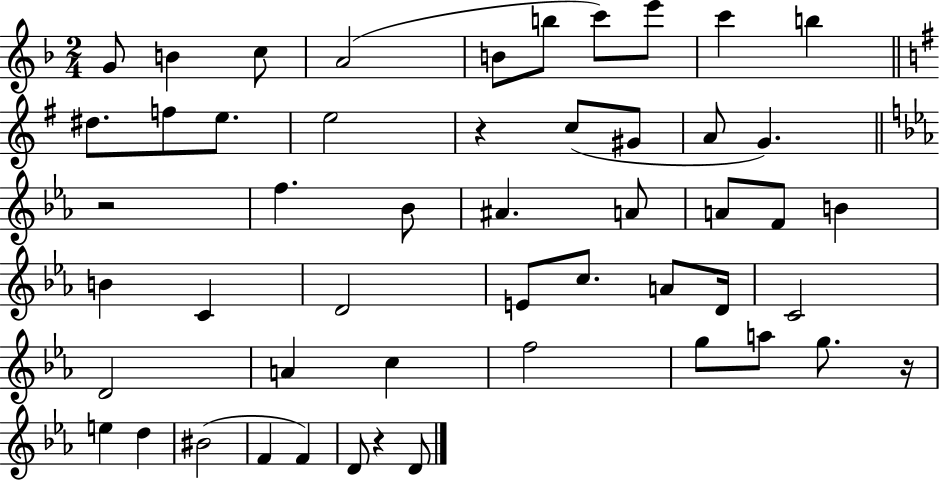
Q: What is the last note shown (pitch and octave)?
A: D4